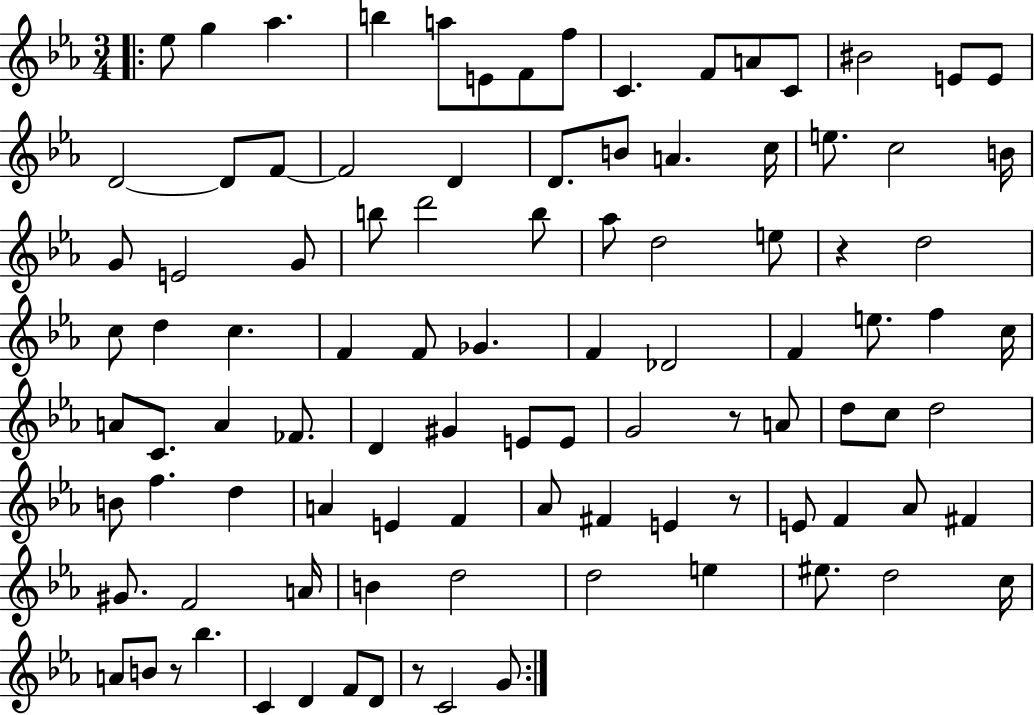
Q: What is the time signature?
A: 3/4